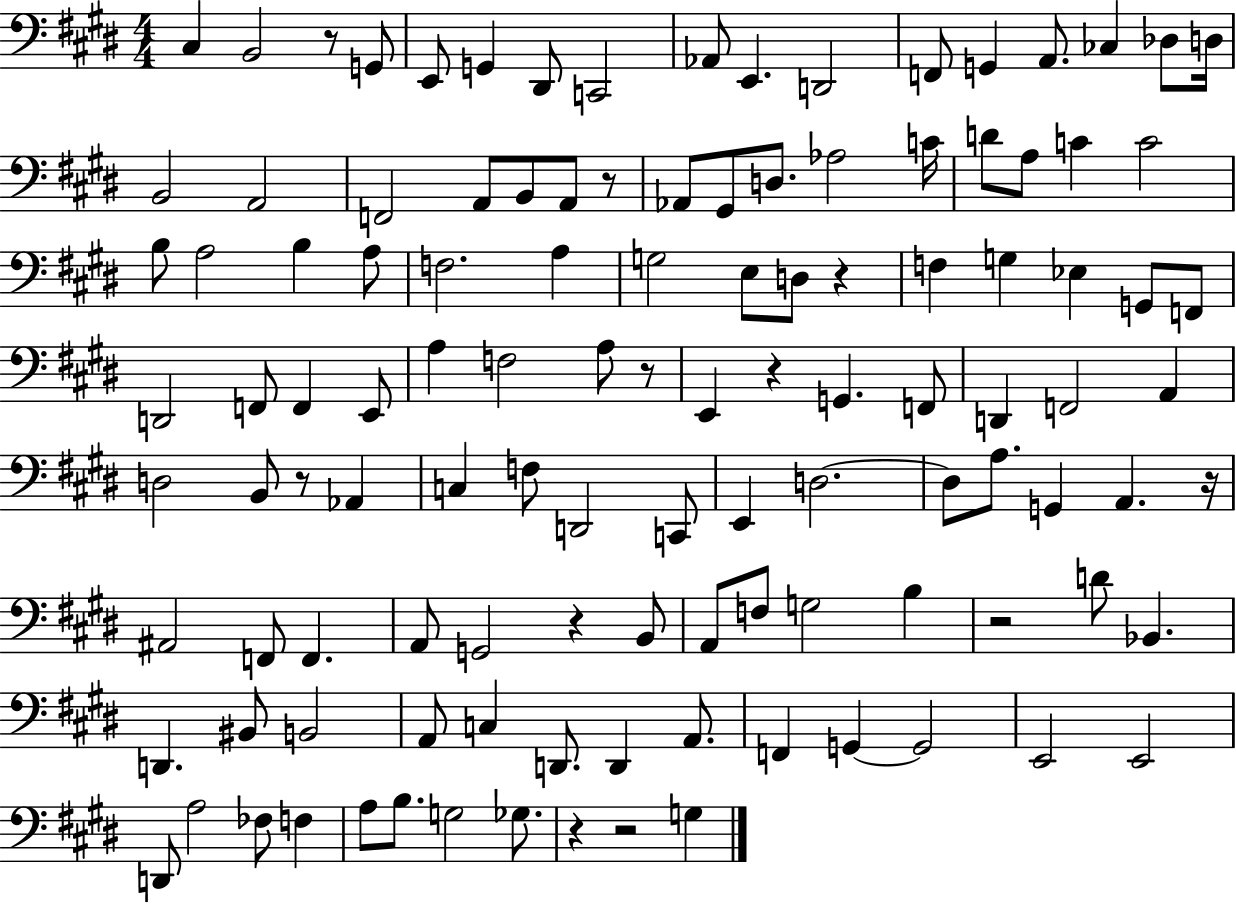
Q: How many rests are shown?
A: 11